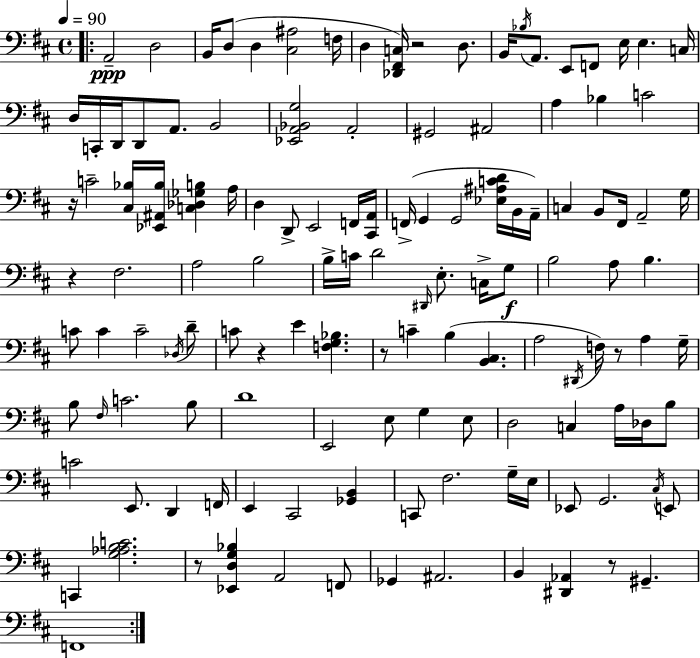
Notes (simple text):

A2/h D3/h B2/s D3/e D3/q [C#3,A#3]/h F3/s D3/q [Db2,F#2,C3]/s R/h D3/e. B2/s {Bb3/s} A2/e. E2/e F2/e E3/s E3/q. C3/s D3/s C2/s D2/s D2/e A2/e. B2/h [Eb2,A2,Bb2,G3]/h A2/h G#2/h A#2/h A3/q Bb3/q C4/h R/s C4/h [C#3,Bb3]/s [Eb2,A#2,Bb3]/s [C3,Db3,Gb3,B3]/q A3/s D3/q D2/e E2/h F2/s [C#2,A2]/s F2/s G2/q G2/h [Eb3,A#3,C4,D4]/s B2/s A2/s C3/q B2/e F#2/s A2/h G3/s R/q F#3/h. A3/h B3/h B3/s C4/s D4/h {D#2/s} E3/e. C3/s G3/e B3/h A3/e B3/q. C4/e C4/q C4/h {Db3/s} D4/e C4/e R/q E4/q [F3,G3,Bb3]/q. R/e C4/q B3/q [B2,C#3]/q. A3/h {D#2/s} F3/s R/e A3/q G3/s B3/e {F#3/s} C4/h. B3/e D4/w E2/h E3/e G3/q E3/e D3/h C3/q A3/s Db3/s B3/e C4/h E2/e. D2/q F2/s E2/q C#2/h [Gb2,B2]/q C2/e F#3/h. G3/s E3/s Eb2/e G2/h. {C#3/s} E2/e C2/q [G3,Ab3,B3,C4]/h. R/e [Eb2,D3,G3,Bb3]/q A2/h F2/e Gb2/q A#2/h. B2/q [D#2,Ab2]/q R/e G#2/q. F2/w